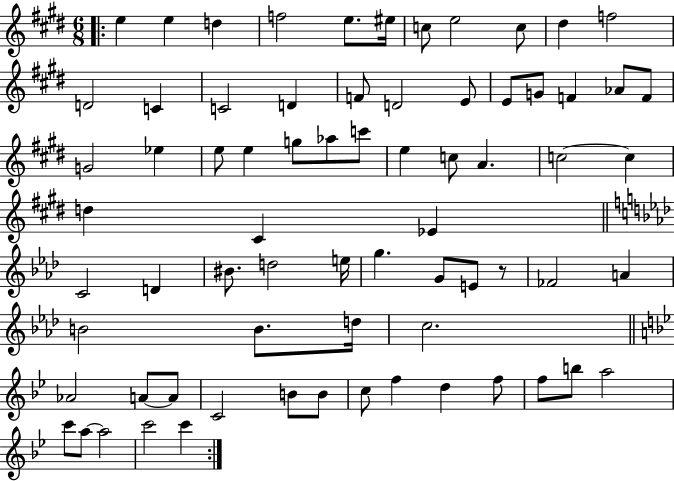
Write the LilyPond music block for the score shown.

{
  \clef treble
  \numericTimeSignature
  \time 6/8
  \key e \major
  \repeat volta 2 { \bar ".|:" e''4 e''4 d''4 | f''2 e''8. eis''16 | c''8 e''2 c''8 | dis''4 f''2 | \break d'2 c'4 | c'2 d'4 | f'8 d'2 e'8 | e'8 g'8 f'4 aes'8 f'8 | \break g'2 ees''4 | e''8 e''4 g''8 aes''8 c'''8 | e''4 c''8 a'4. | c''2~ c''4 | \break d''4 cis'4 ees'4 | \bar "||" \break \key aes \major c'2 d'4 | bis'8. d''2 e''16 | g''4. g'8 e'8 r8 | fes'2 a'4 | \break b'2 b'8. d''16 | c''2. | \bar "||" \break \key g \minor aes'2 a'8~ a'8 | c'2 b'8 b'8 | c''8 f''4 d''4 f''8 | f''8 b''8 a''2 | \break c'''8 a''8~ a''2 | c'''2 c'''4 | }
}